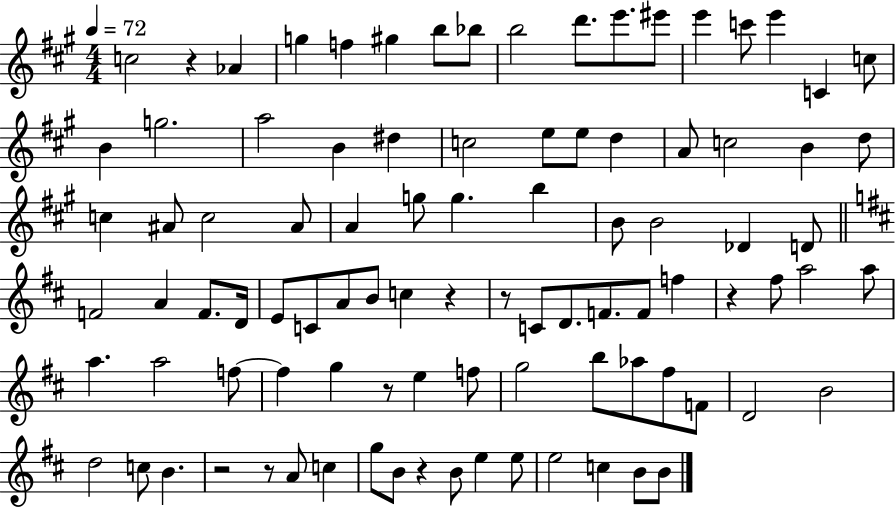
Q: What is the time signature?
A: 4/4